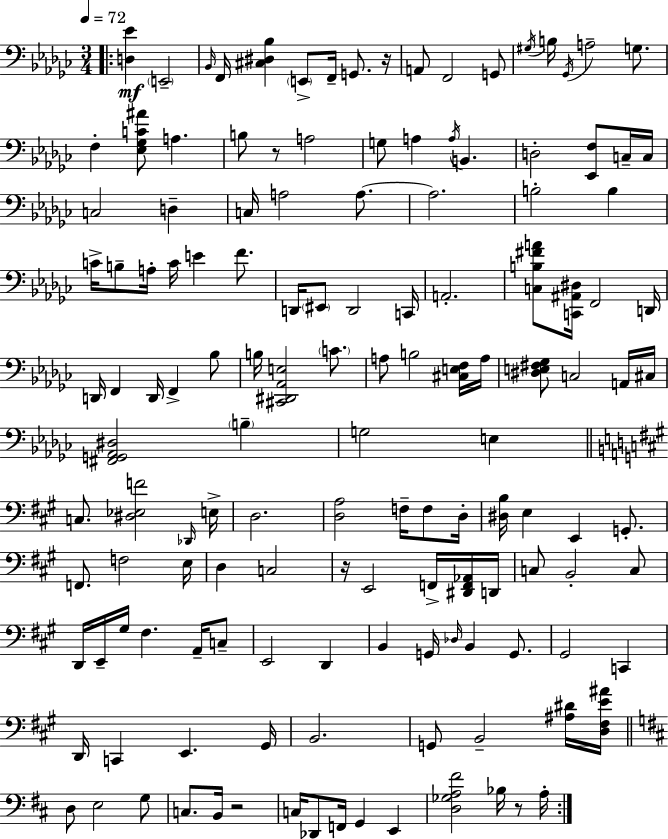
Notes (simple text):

[D3,Eb4]/q E2/h {Bb2/s} F2/s [C#3,D#3,Bb3]/q E2/e F2/s G2/e. R/s A2/e F2/h G2/e {G#3/s} B3/s {Gb2/s} A3/h G3/e. F3/q [Eb3,Gb3,C4,A#4]/e A3/q. B3/e R/e A3/h G3/e A3/q {A3/s} B2/q. D3/h [Eb2,F3]/e C3/s C3/s C3/h D3/q C3/s A3/h A3/e. A3/h. B3/h B3/q C4/s B3/e A3/s C4/s E4/q F4/e. D2/s E#2/e D2/h C2/s A2/h. [C3,B3,F#4,A4]/e [C2,A#2,D#3]/s F2/h D2/s D2/s F2/q D2/s F2/q Bb3/e B3/s [C#2,D#2,Ab2,E3]/h C4/e. A3/e B3/h [C#3,E3,F3]/s A3/s [D#3,E3,F#3,Gb3]/e C3/h A2/s C#3/s [F#2,G2,Ab2,D#3]/h B3/q G3/h E3/q C3/e. [D#3,Eb3,F4]/h {Db2/s} E3/s D3/h. [D3,A3]/h F3/s F3/e D3/s [D#3,B3]/s E3/q E2/q G2/e. F2/e. F3/h E3/s D3/q C3/h R/s E2/h F2/s [D#2,F2,Ab2]/s D2/s C3/e B2/h C3/e D2/s E2/s G#3/s F#3/q. A2/s C3/e E2/h D2/q B2/q G2/s {Db3/s} B2/q G2/e. G#2/h C2/q D2/s C2/q E2/q. G#2/s B2/h. G2/e B2/h [A#3,D#4]/s [D3,F#3,E4,A#4]/s D3/e E3/h G3/e C3/e. B2/s R/h C3/s Db2/e F2/s G2/q E2/q [D3,Gb3,A3,F#4]/h Bb3/s R/e A3/s